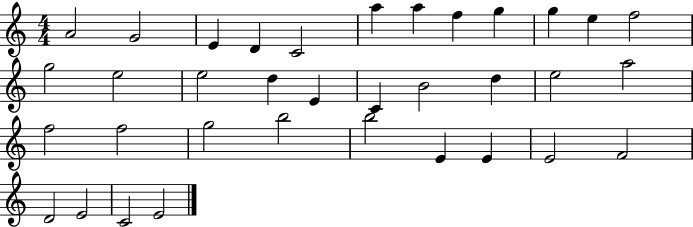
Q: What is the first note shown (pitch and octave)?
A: A4